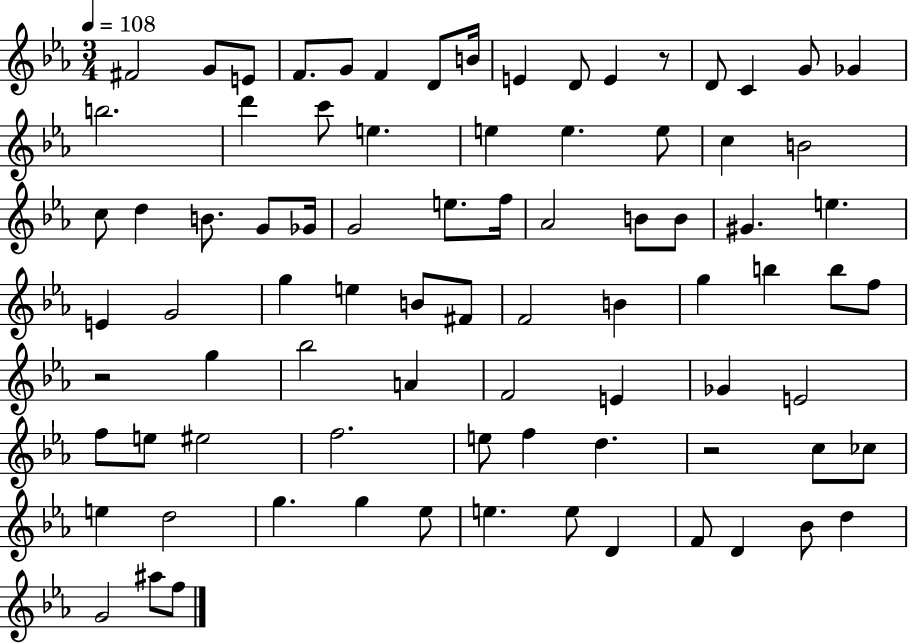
{
  \clef treble
  \numericTimeSignature
  \time 3/4
  \key ees \major
  \tempo 4 = 108
  fis'2 g'8 e'8 | f'8. g'8 f'4 d'8 b'16 | e'4 d'8 e'4 r8 | d'8 c'4 g'8 ges'4 | \break b''2. | d'''4 c'''8 e''4. | e''4 e''4. e''8 | c''4 b'2 | \break c''8 d''4 b'8. g'8 ges'16 | g'2 e''8. f''16 | aes'2 b'8 b'8 | gis'4. e''4. | \break e'4 g'2 | g''4 e''4 b'8 fis'8 | f'2 b'4 | g''4 b''4 b''8 f''8 | \break r2 g''4 | bes''2 a'4 | f'2 e'4 | ges'4 e'2 | \break f''8 e''8 eis''2 | f''2. | e''8 f''4 d''4. | r2 c''8 ces''8 | \break e''4 d''2 | g''4. g''4 ees''8 | e''4. e''8 d'4 | f'8 d'4 bes'8 d''4 | \break g'2 ais''8 f''8 | \bar "|."
}